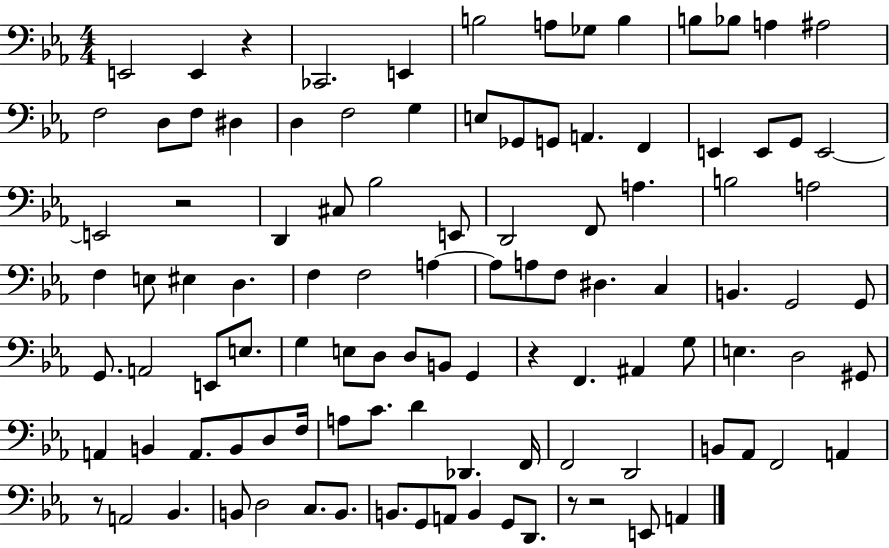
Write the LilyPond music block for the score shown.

{
  \clef bass
  \numericTimeSignature
  \time 4/4
  \key ees \major
  e,2 e,4 r4 | ces,2. e,4 | b2 a8 ges8 b4 | b8 bes8 a4 ais2 | \break f2 d8 f8 dis4 | d4 f2 g4 | e8 ges,8 g,8 a,4. f,4 | e,4 e,8 g,8 e,2~ | \break e,2 r2 | d,4 cis8 bes2 e,8 | d,2 f,8 a4. | b2 a2 | \break f4 e8 eis4 d4. | f4 f2 a4~ | a8 a8 f8 dis4. c4 | b,4. g,2 g,8 | \break g,8. a,2 e,8 e8. | g4 e8 d8 d8 b,8 g,4 | r4 f,4. ais,4 g8 | e4. d2 gis,8 | \break a,4 b,4 a,8. b,8 d8 f16 | a8 c'8. d'4 des,4. f,16 | f,2 d,2 | b,8 aes,8 f,2 a,4 | \break r8 a,2 bes,4. | b,8 d2 c8. b,8. | b,8. g,8 a,8 b,4 g,8 d,8. | r8 r2 e,8 a,4 | \break \bar "|."
}